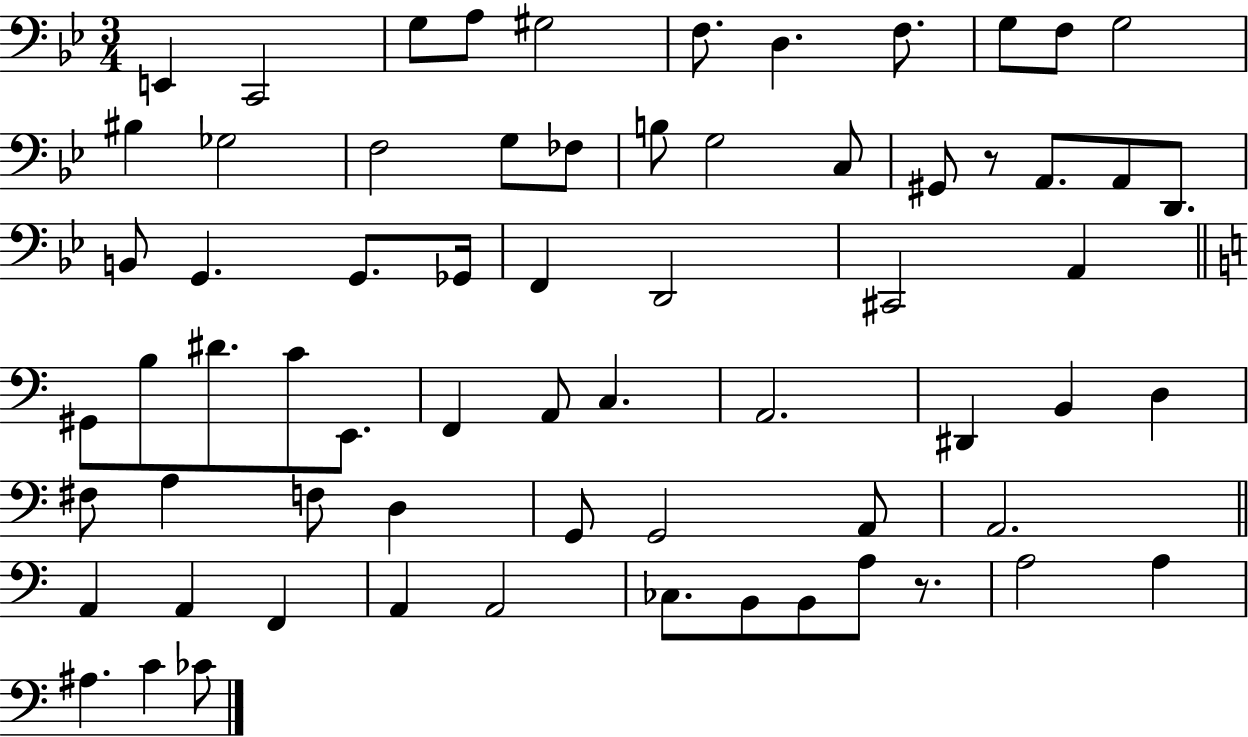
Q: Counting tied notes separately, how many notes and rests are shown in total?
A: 67